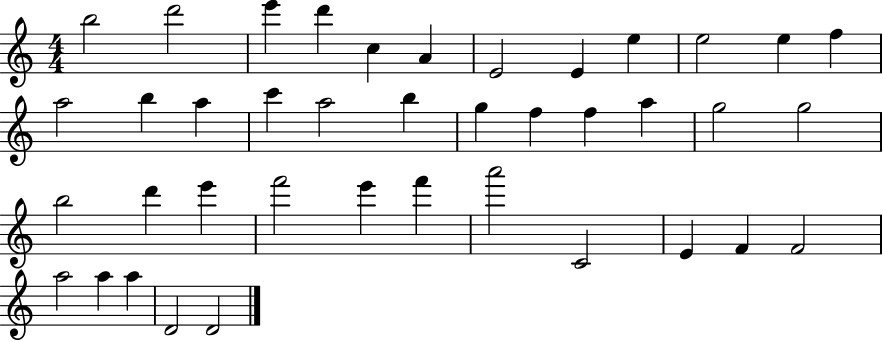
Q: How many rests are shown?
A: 0